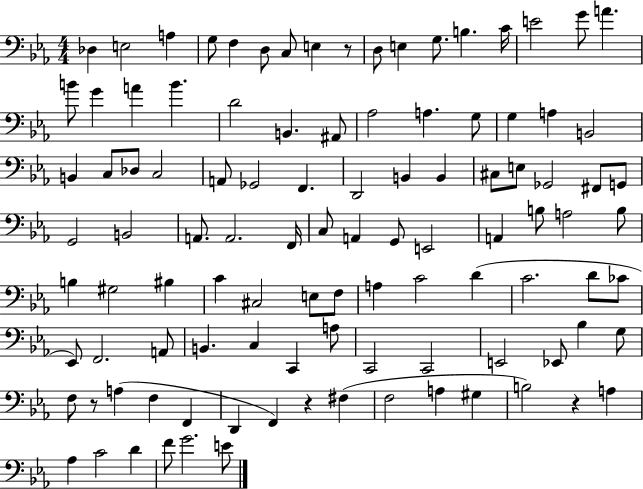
{
  \clef bass
  \numericTimeSignature
  \time 4/4
  \key ees \major
  des4 e2 a4 | g8 f4 d8 c8 e4 r8 | d8 e4 g8. b4. c'16 | e'2 g'8 a'4. | \break b'8 g'4 a'4 b'4. | d'2 b,4. ais,8 | aes2 a4. g8 | g4 a4 b,2 | \break b,4 c8 des8 c2 | a,8 ges,2 f,4. | d,2 b,4 b,4 | cis8 e8 ges,2 fis,8 g,8 | \break g,2 b,2 | a,8. a,2. f,16 | c8 a,4 g,8 e,2 | a,4 b8 a2 b8 | \break b4 gis2 bis4 | c'4 cis2 e8 f8 | a4 c'2 d'4( | c'2. d'8 ces'8 | \break ees,8) f,2. a,8 | b,4. c4 c,4 a8 | c,2 c,2 | e,2 ees,8 bes4 g8 | \break f8 r8 a4( f4 f,4 | d,4 f,4) r4 fis4( | f2 a4 gis4 | b2) r4 a4 | \break aes4 c'2 d'4 | f'8 g'2. e'8 | \bar "|."
}